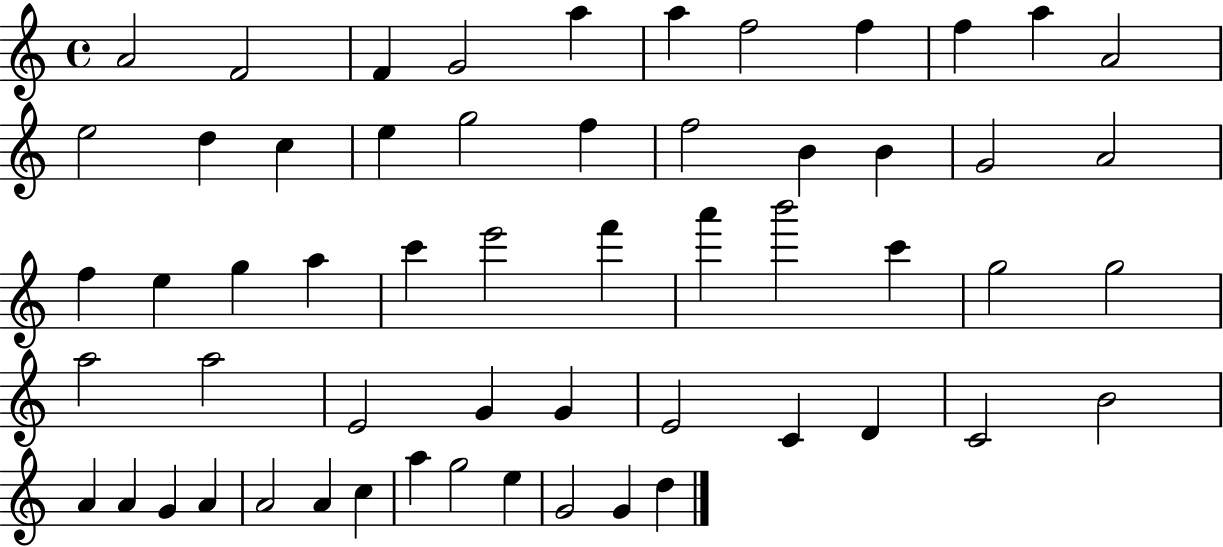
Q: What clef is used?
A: treble